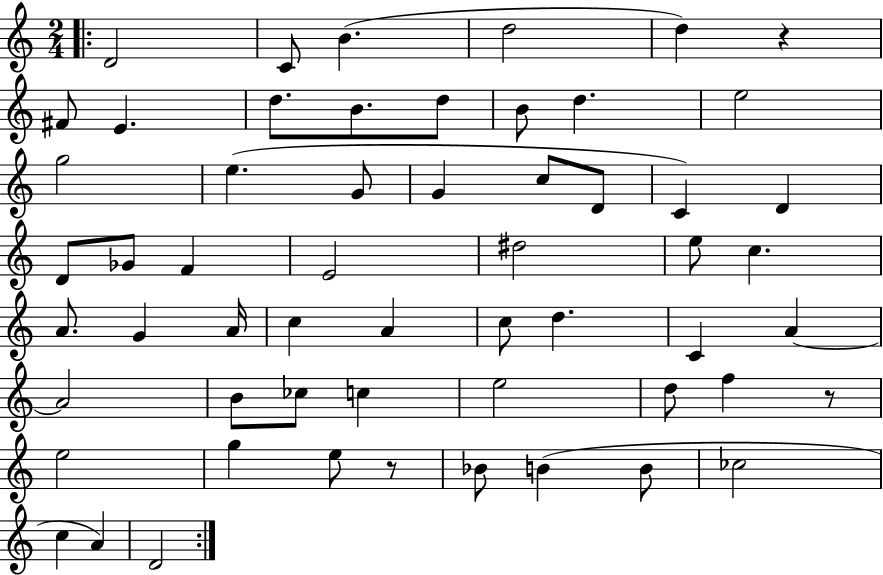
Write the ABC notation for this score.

X:1
T:
M:2/4
L:1/8
K:C
|: D4 | C (B3 | d4 | d2) z2 |
^F E3 | d3/2 B3/2 d | B d3 | e4 |
g4 | (e3 G | G2 c D | C2) D2 |
D _G F2 | E4 | ^d4 | e c3 |
A3/2 G2 A/2 | c2 A2 | c d3 | C2 A2- |
A4 | B _c =c2 | e4 | d f2 z |
e4 | g2 e z | _B (=B2 =B | _c4 |
c2 A2) | D4 :|